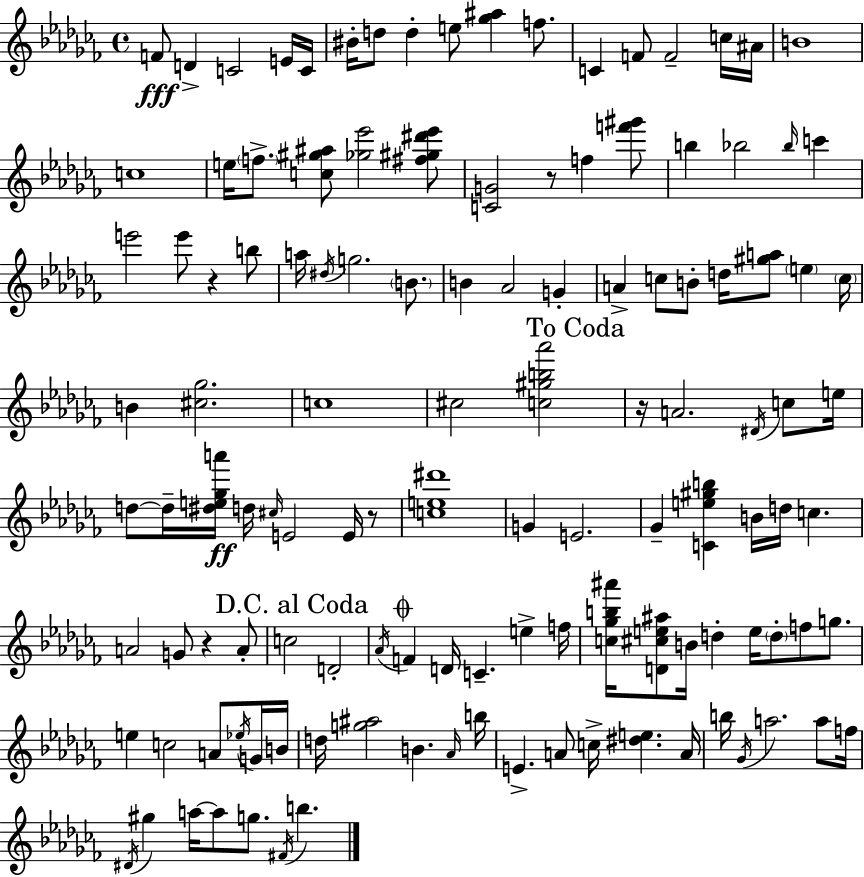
{
  \clef treble
  \time 4/4
  \defaultTimeSignature
  \key aes \minor
  f'8\fff d'4-> c'2 e'16 c'16 | bis'16-. d''8 d''4-. e''8 <ges'' ais''>4 f''8. | c'4 f'8 f'2-- c''16 ais'16 | b'1 | \break c''1 | e''16 \parenthesize f''8.-> <c'' gis'' ais''>8 <ges'' ees'''>2 <fis'' gis'' dis''' ees'''>8 | <c' g'>2 r8 f''4 <f''' gis'''>8 | b''4 bes''2 \grace { bes''16 } c'''4 | \break e'''2 e'''8 r4 b''8 | a''16 \acciaccatura { dis''16 } g''2. \parenthesize b'8. | b'4 aes'2 g'4-. | a'4-> c''8 b'8-. d''16 <gis'' a''>8 \parenthesize e''4 \parenthesize c''16 | \break b'4 <cis'' ges''>2. | c''1 | cis''2 <c'' gis'' b'' aes'''>2 | \once \override Score.RehearsalMark.break-visibility = #begin-of-line-invisible \once \override Score.RehearsalMark.self-alignment-X = #RIGHT \mark "To Coda" r16 a'2. \acciaccatura { dis'16 } c''8 e''16 | \break d''8~ d''16-- <dis'' e'' ges'' a'''>16\ff d''16 \grace { cis''16 } e'2 e'16 r8 | <c'' e'' dis'''>1 | g'4 e'2. | ges'4-- <c' e'' gis'' b''>4 b'16 d''16 c''4. | \break a'2 g'8 r4 a'8-. | c''2 d'2-. | \once \override Score.RehearsalMark.break-visibility = #begin-of-line-invisible \once \override Score.RehearsalMark.self-alignment-X = #RIGHT \mark "D.C. al Coda" \acciaccatura { aes'16 } <>^\markup { \musicglyph "scripts.coda" } f'4 d'16 c'4.-- e''4-> f''16 | <c'' ges'' b'' ais'''>16 <d' cis'' e'' ais''>8 b'16 d''4-. e''16 \parenthesize d''8-. f''8 g''8. | \break e''4 c''2 a'8 \acciaccatura { ees''16 } g'16 b'16 | d''16 <g'' ais''>2 b'4. \grace { aes'16 } b''16 | e'4.-> a'8 c''16-> <dis'' e''>4. a'16 | b''16 \acciaccatura { ges'16 } a''2. a''8 f''16 | \break \acciaccatura { dis'16 } gis''4 a''16~ a''8 g''8. \acciaccatura { fis'16 } b''4. | \bar "|."
}